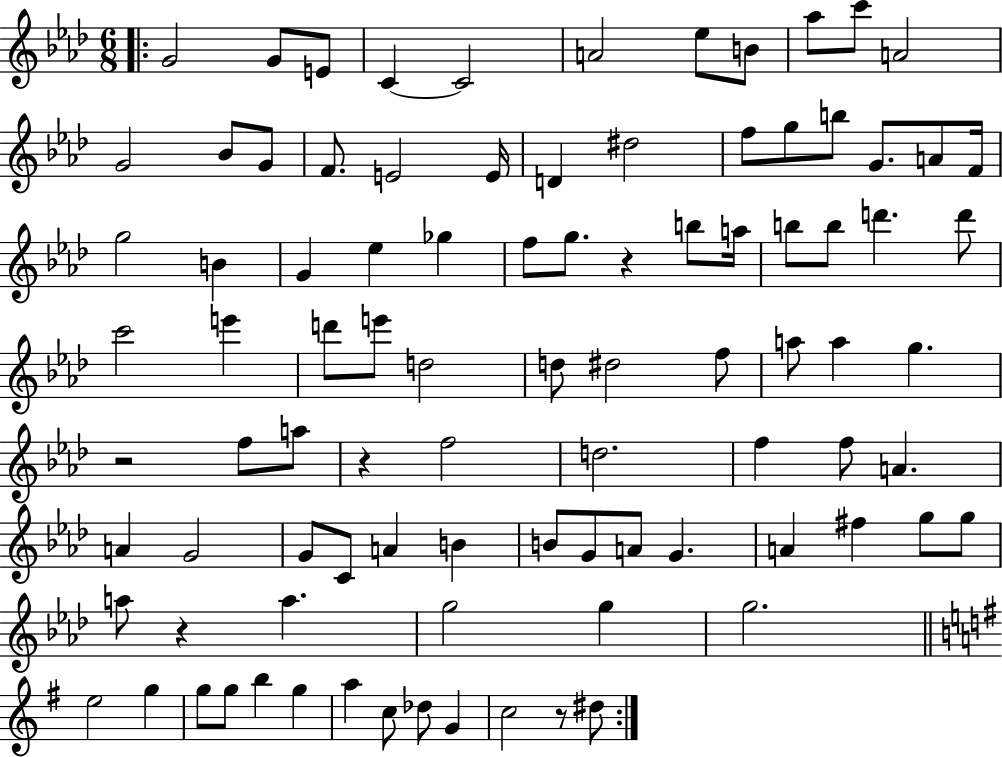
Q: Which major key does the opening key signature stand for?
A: Ab major